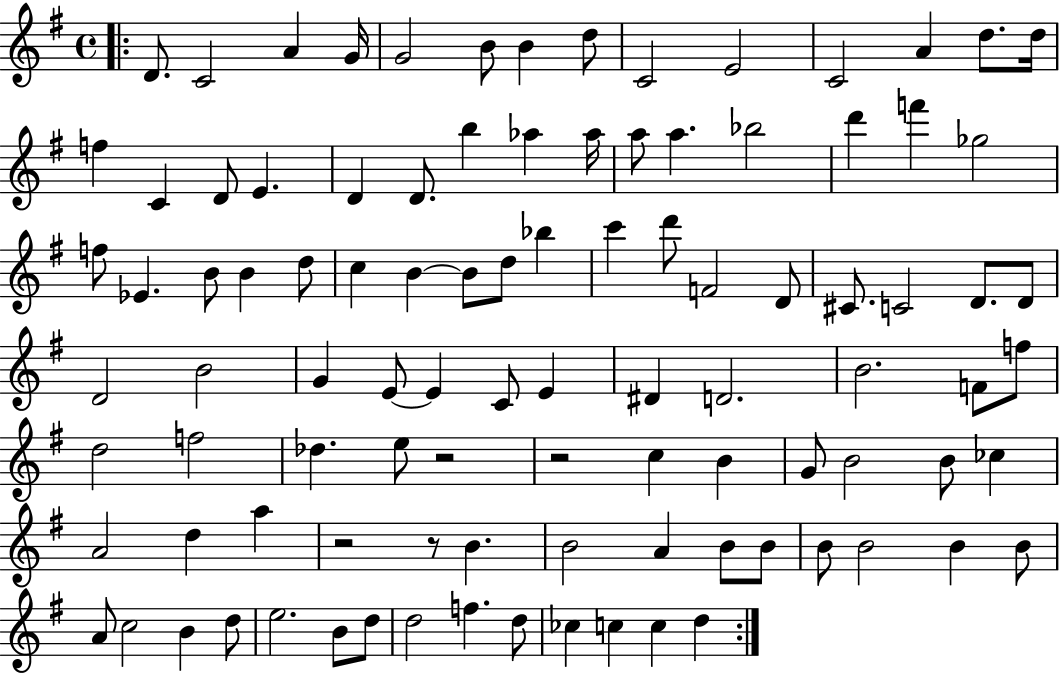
D4/e. C4/h A4/q G4/s G4/h B4/e B4/q D5/e C4/h E4/h C4/h A4/q D5/e. D5/s F5/q C4/q D4/e E4/q. D4/q D4/e. B5/q Ab5/q Ab5/s A5/e A5/q. Bb5/h D6/q F6/q Gb5/h F5/e Eb4/q. B4/e B4/q D5/e C5/q B4/q B4/e D5/e Bb5/q C6/q D6/e F4/h D4/e C#4/e. C4/h D4/e. D4/e D4/h B4/h G4/q E4/e E4/q C4/e E4/q D#4/q D4/h. B4/h. F4/e F5/e D5/h F5/h Db5/q. E5/e R/h R/h C5/q B4/q G4/e B4/h B4/e Cb5/q A4/h D5/q A5/q R/h R/e B4/q. B4/h A4/q B4/e B4/e B4/e B4/h B4/q B4/e A4/e C5/h B4/q D5/e E5/h. B4/e D5/e D5/h F5/q. D5/e Cb5/q C5/q C5/q D5/q